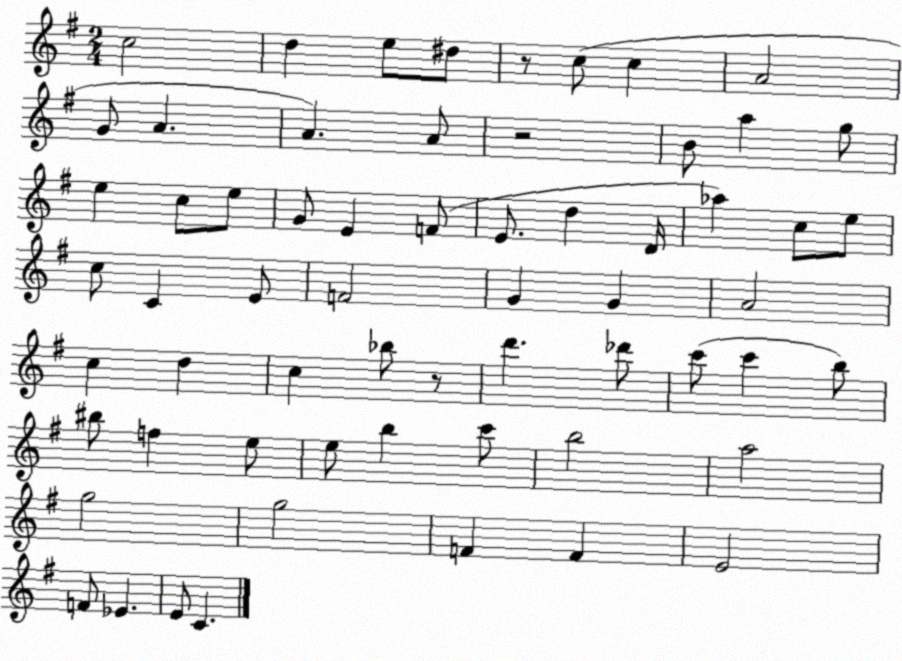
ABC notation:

X:1
T:
M:2/4
L:1/8
K:G
c4 | d2 e ^d | z (c c2 | A4 |
G A3 | A3) A | z4 | B a2 g |
e2 c e | G E2 (=F | E3/2 d2 D/2 | _a2) c e |
c C2 E | =F4 | G2 G2 | A4 |
c2 d2 | c2 _b z | d'3 _d' | (c' c'2 b) |
^b =f2 e | e b2 c' | b4 | a4 |
g4 | g4 | =F2 =F2 | E4 |
=F _E3 | E C3 |]